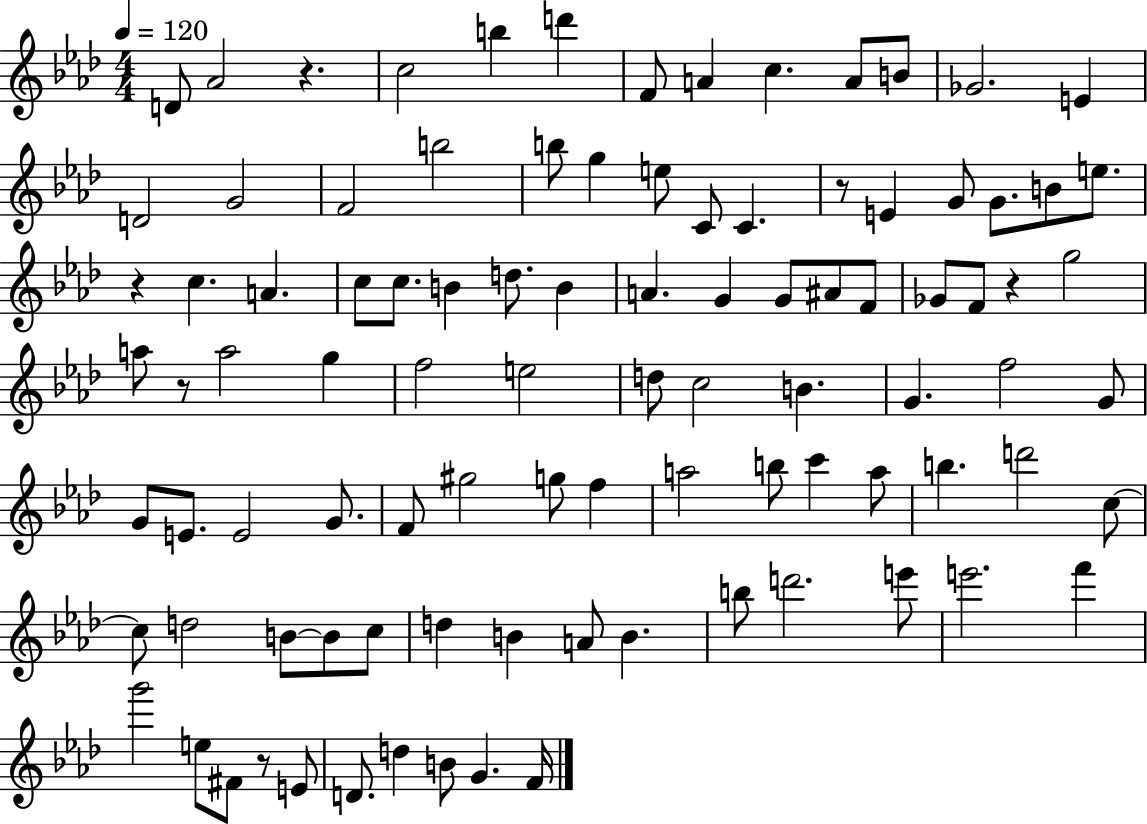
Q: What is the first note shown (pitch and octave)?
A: D4